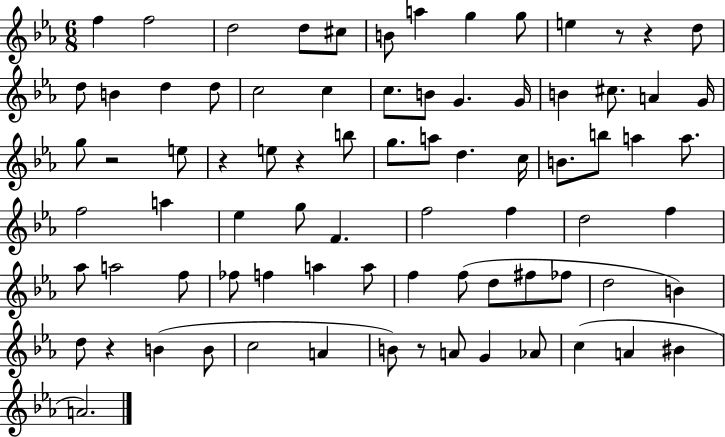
F5/q F5/h D5/h D5/e C#5/e B4/e A5/q G5/q G5/e E5/q R/e R/q D5/e D5/e B4/q D5/q D5/e C5/h C5/q C5/e. B4/e G4/q. G4/s B4/q C#5/e. A4/q G4/s G5/e R/h E5/e R/q E5/e R/q B5/e G5/e. A5/e D5/q. C5/s B4/e. B5/e A5/q A5/e. F5/h A5/q Eb5/q G5/e F4/q. F5/h F5/q D5/h F5/q Ab5/e A5/h F5/e Fb5/e F5/q A5/q A5/e F5/q F5/e D5/e F#5/e Fb5/e D5/h B4/q D5/e R/q B4/q B4/e C5/h A4/q B4/e R/e A4/e G4/q Ab4/e C5/q A4/q B#4/q A4/h.